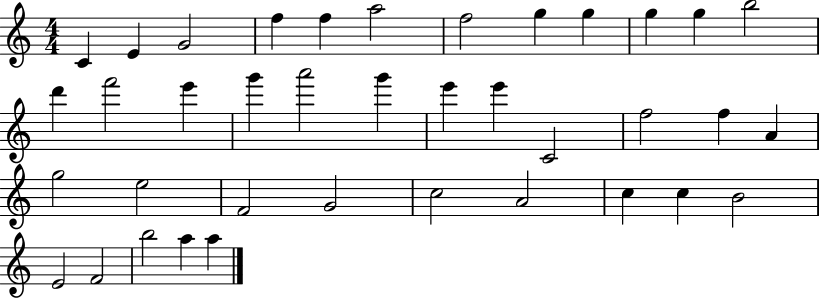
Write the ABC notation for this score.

X:1
T:
M:4/4
L:1/8
K:C
C2 E2 G4 | f2 f2 a4 | f4 g2 g2 | g2 g2 b4 |
d'2 f'4 e'2 | g'2 a'4 g'2 | e'2 e'2 C4 | f4 f2 A2 |
g4 e4 | F4 G4 | c4 A4 | c2 c2 B4 |
E4 F4 | b4 a2 a2 |]